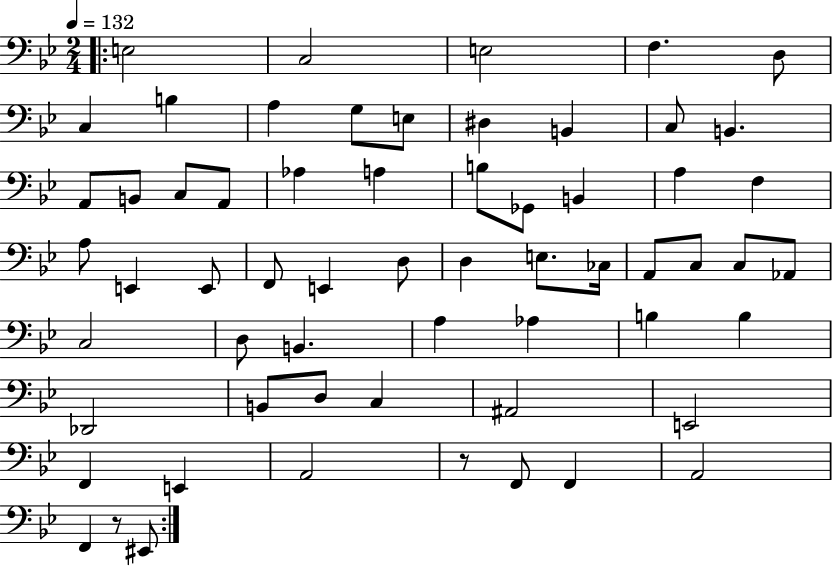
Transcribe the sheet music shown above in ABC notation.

X:1
T:
M:2/4
L:1/8
Q:1/4=132
K:Bb clef=bass
|: =E,4 | C,4 | =E,4 | F,3 D, |
C,2 =B,2 | A,2 G, =E, | ^D,2 =B,,2 | C, =B,,3 |
A,, =B,, C, A,, | _A,2 =A,2 | =B, _G,, =B,,2 | A,2 F,2 |
A, =E,,2 =E,, | F,, =E,,2 D, | D,2 =E,3/2 _C,/2 | A,, C, C, _A,, |
C,4 | D, =B,,3 | A,2 _A,2 | =B,2 =B,2 |
_D,,4 | =B,, D, C,2 | ^A,,4 | =E,,4 |
F,,2 =E,,2 | A,,4 | z F,, F,,2 | A,,4 |
F,,2 z ^E,, :|